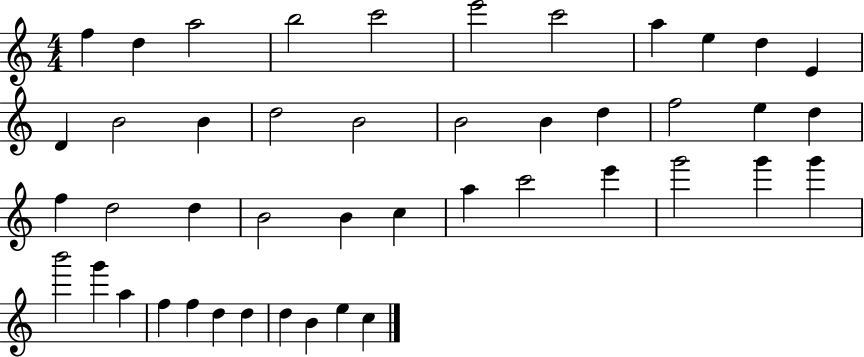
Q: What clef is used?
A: treble